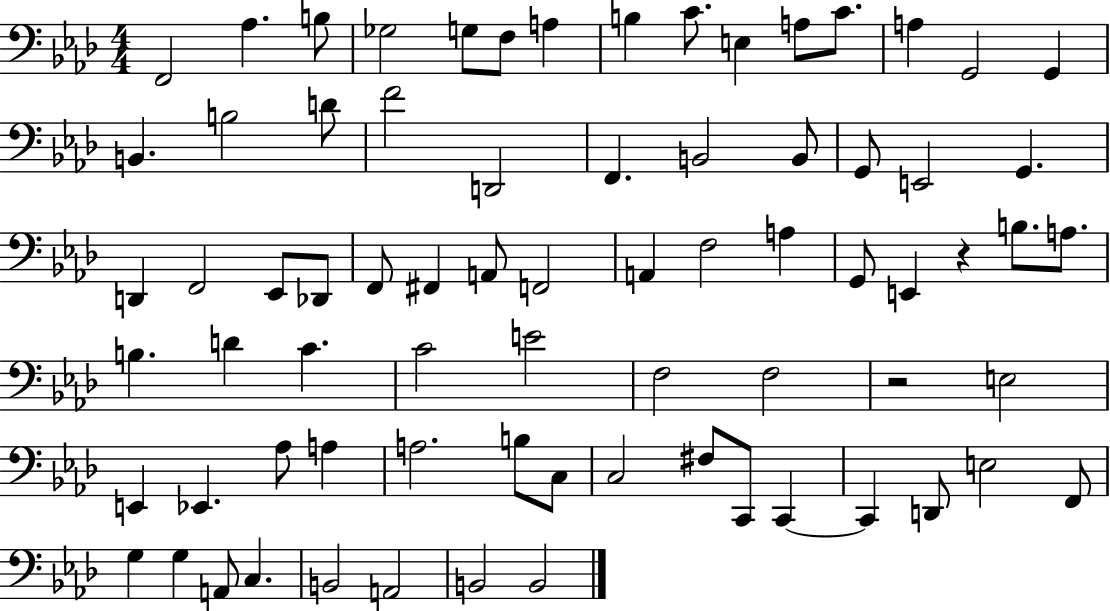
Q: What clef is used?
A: bass